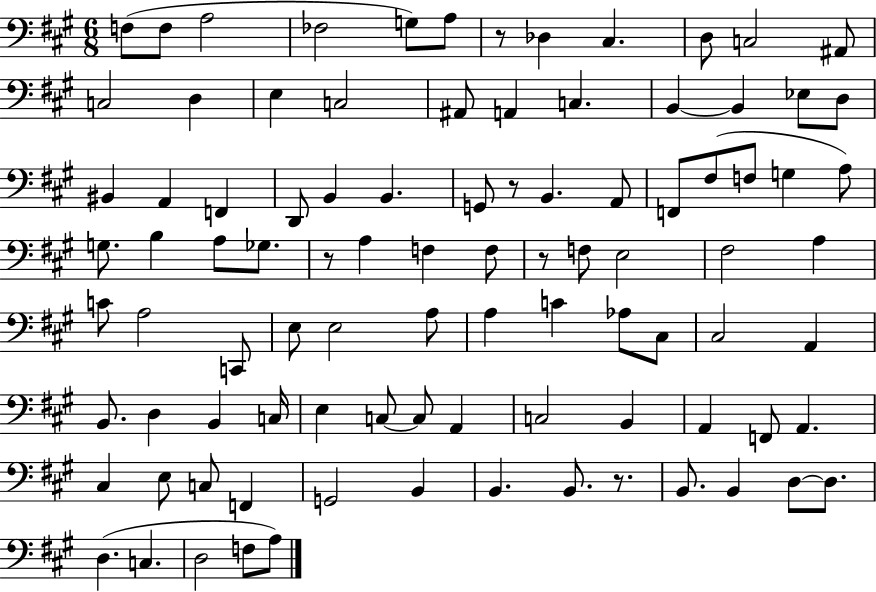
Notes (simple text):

F3/e F3/e A3/h Fb3/h G3/e A3/e R/e Db3/q C#3/q. D3/e C3/h A#2/e C3/h D3/q E3/q C3/h A#2/e A2/q C3/q. B2/q B2/q Eb3/e D3/e B#2/q A2/q F2/q D2/e B2/q B2/q. G2/e R/e B2/q. A2/e F2/e F#3/e F3/e G3/q A3/e G3/e. B3/q A3/e Gb3/e. R/e A3/q F3/q F3/e R/e F3/e E3/h F#3/h A3/q C4/e A3/h C2/e E3/e E3/h A3/e A3/q C4/q Ab3/e C#3/e C#3/h A2/q B2/e. D3/q B2/q C3/s E3/q C3/e C3/e A2/q C3/h B2/q A2/q F2/e A2/q. C#3/q E3/e C3/e F2/q G2/h B2/q B2/q. B2/e. R/e. B2/e. B2/q D3/e D3/e. D3/q. C3/q. D3/h F3/e A3/e